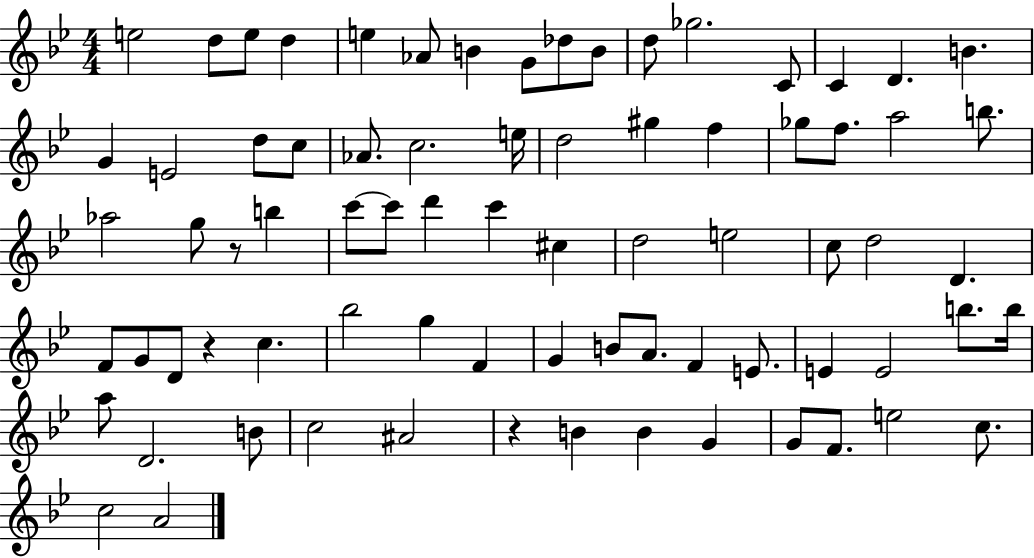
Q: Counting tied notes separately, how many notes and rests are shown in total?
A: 76